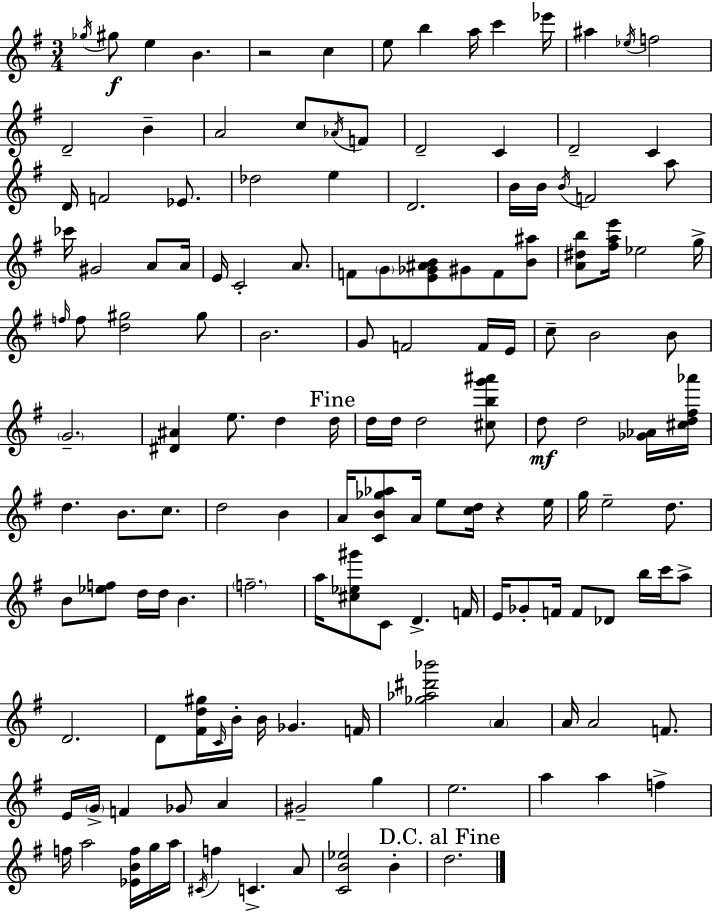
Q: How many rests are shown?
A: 2